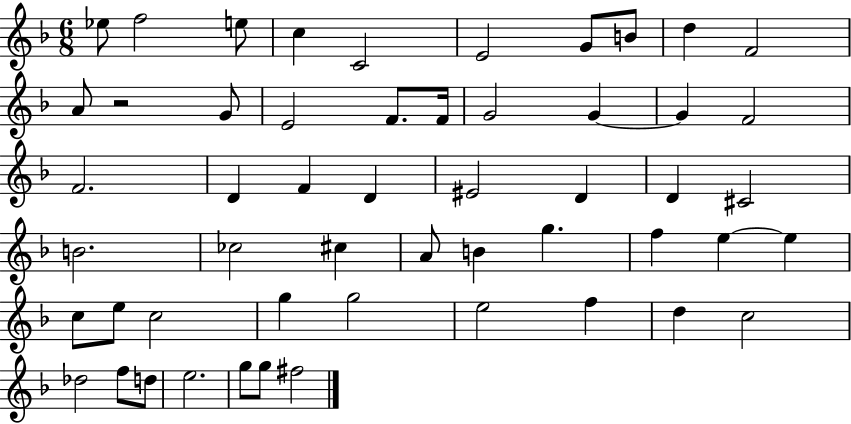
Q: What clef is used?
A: treble